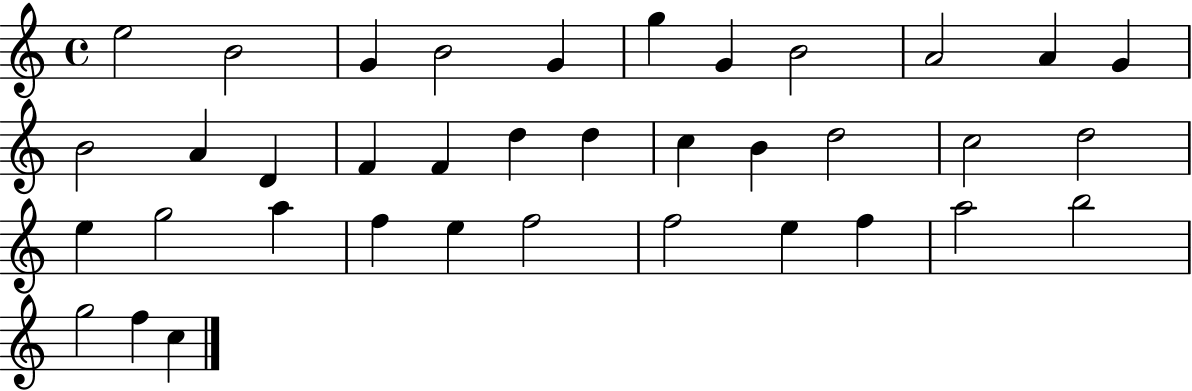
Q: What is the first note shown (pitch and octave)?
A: E5